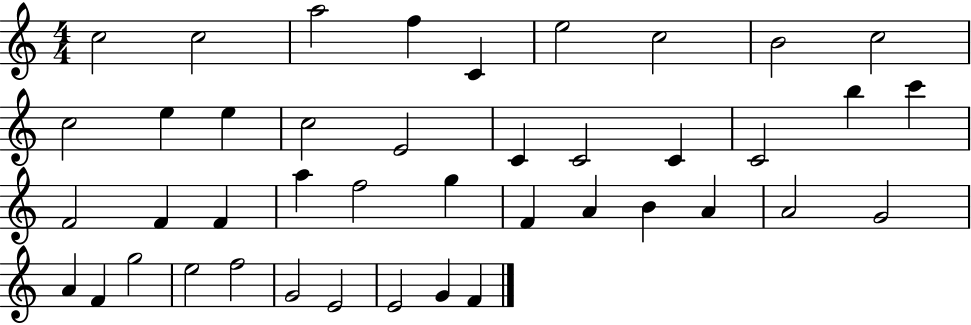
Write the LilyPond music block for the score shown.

{
  \clef treble
  \numericTimeSignature
  \time 4/4
  \key c \major
  c''2 c''2 | a''2 f''4 c'4 | e''2 c''2 | b'2 c''2 | \break c''2 e''4 e''4 | c''2 e'2 | c'4 c'2 c'4 | c'2 b''4 c'''4 | \break f'2 f'4 f'4 | a''4 f''2 g''4 | f'4 a'4 b'4 a'4 | a'2 g'2 | \break a'4 f'4 g''2 | e''2 f''2 | g'2 e'2 | e'2 g'4 f'4 | \break \bar "|."
}